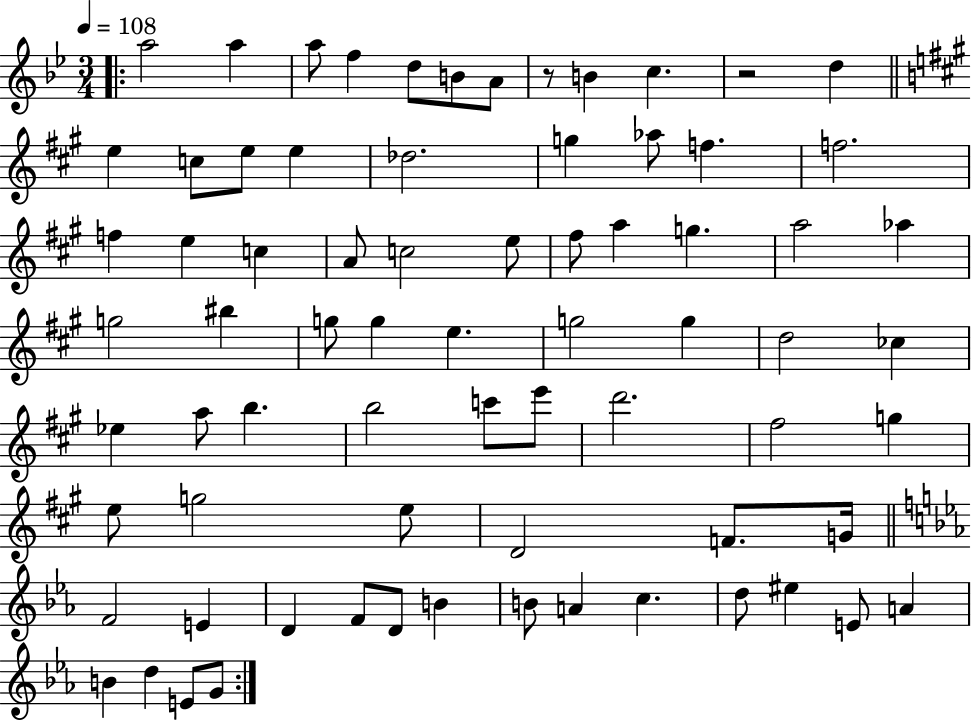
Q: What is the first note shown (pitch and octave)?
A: A5